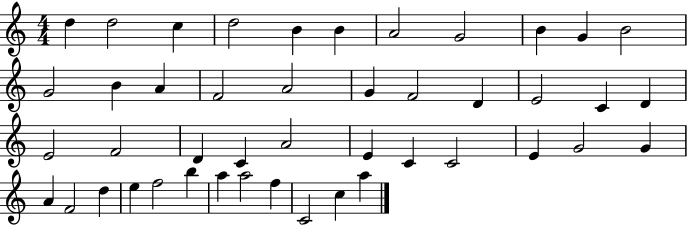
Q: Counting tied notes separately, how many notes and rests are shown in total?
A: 45